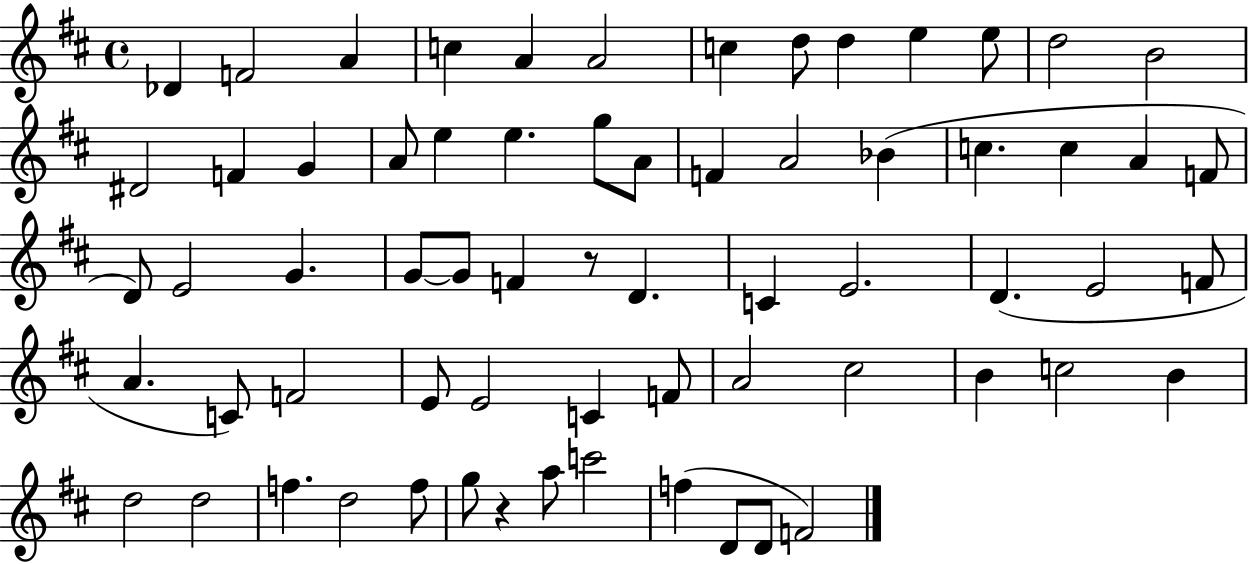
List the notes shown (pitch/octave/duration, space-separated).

Db4/q F4/h A4/q C5/q A4/q A4/h C5/q D5/e D5/q E5/q E5/e D5/h B4/h D#4/h F4/q G4/q A4/e E5/q E5/q. G5/e A4/e F4/q A4/h Bb4/q C5/q. C5/q A4/q F4/e D4/e E4/h G4/q. G4/e G4/e F4/q R/e D4/q. C4/q E4/h. D4/q. E4/h F4/e A4/q. C4/e F4/h E4/e E4/h C4/q F4/e A4/h C#5/h B4/q C5/h B4/q D5/h D5/h F5/q. D5/h F5/e G5/e R/q A5/e C6/h F5/q D4/e D4/e F4/h